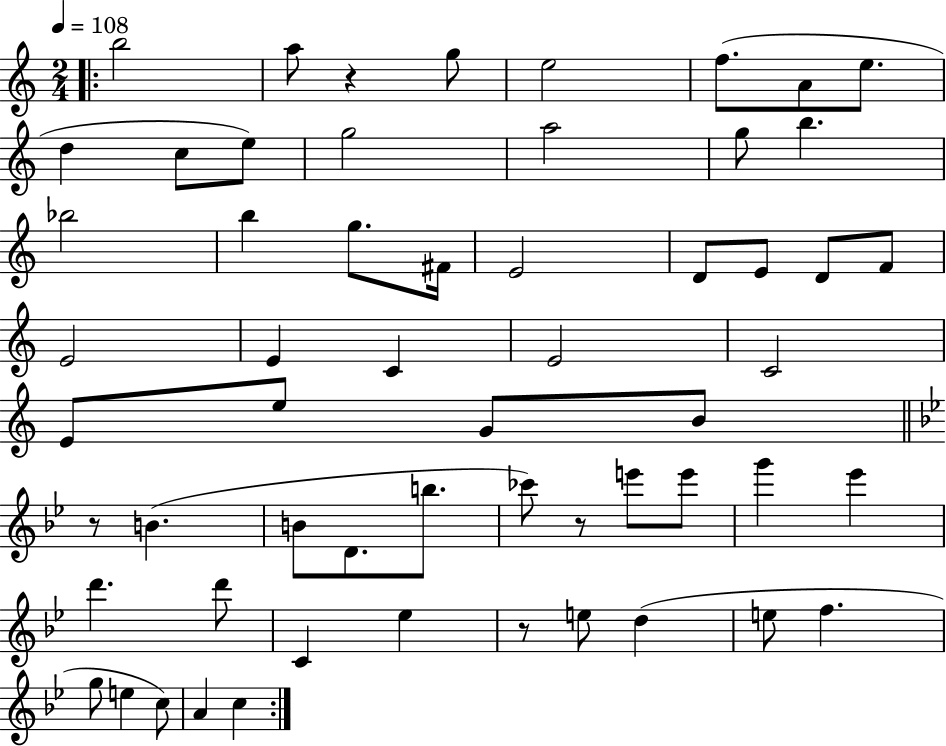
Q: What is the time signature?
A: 2/4